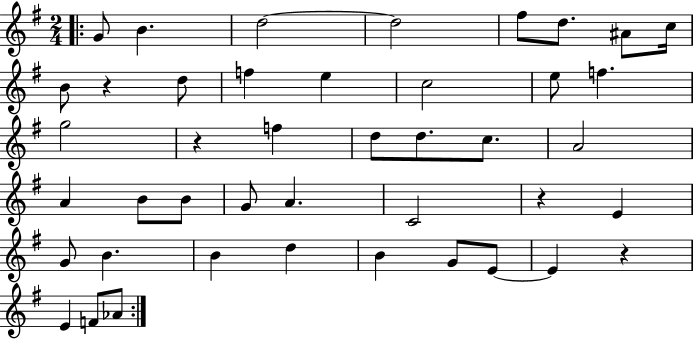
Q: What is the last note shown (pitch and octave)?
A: Ab4